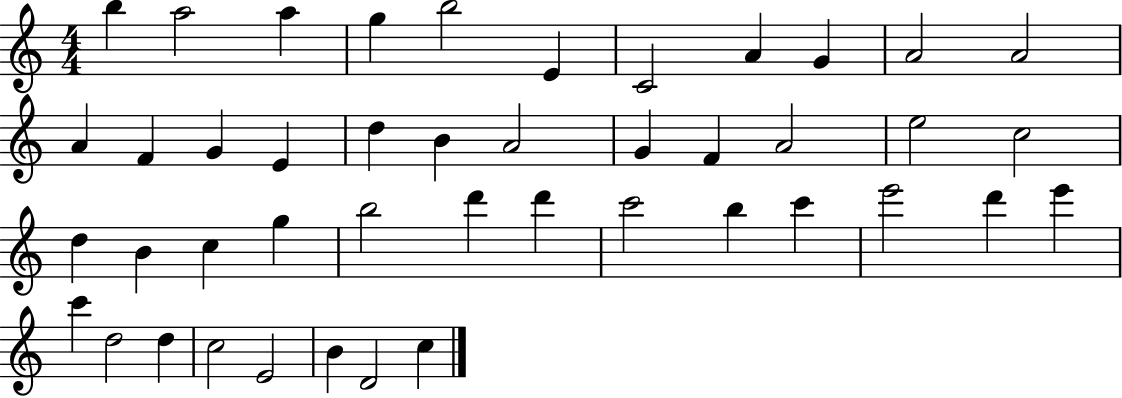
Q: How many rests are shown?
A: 0